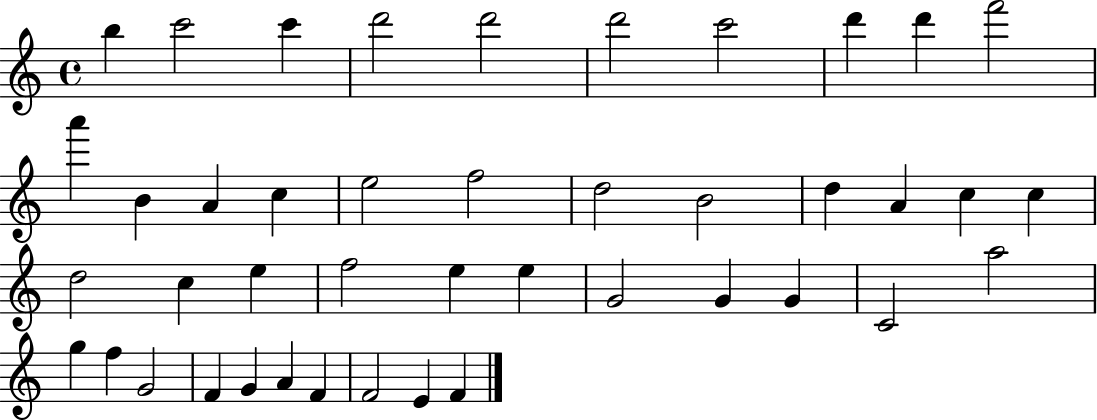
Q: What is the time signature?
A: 4/4